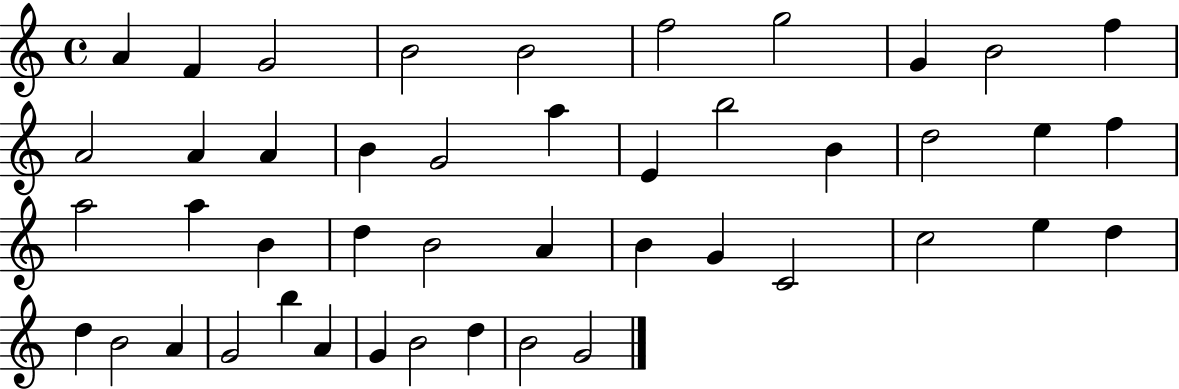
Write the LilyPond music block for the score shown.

{
  \clef treble
  \time 4/4
  \defaultTimeSignature
  \key c \major
  a'4 f'4 g'2 | b'2 b'2 | f''2 g''2 | g'4 b'2 f''4 | \break a'2 a'4 a'4 | b'4 g'2 a''4 | e'4 b''2 b'4 | d''2 e''4 f''4 | \break a''2 a''4 b'4 | d''4 b'2 a'4 | b'4 g'4 c'2 | c''2 e''4 d''4 | \break d''4 b'2 a'4 | g'2 b''4 a'4 | g'4 b'2 d''4 | b'2 g'2 | \break \bar "|."
}